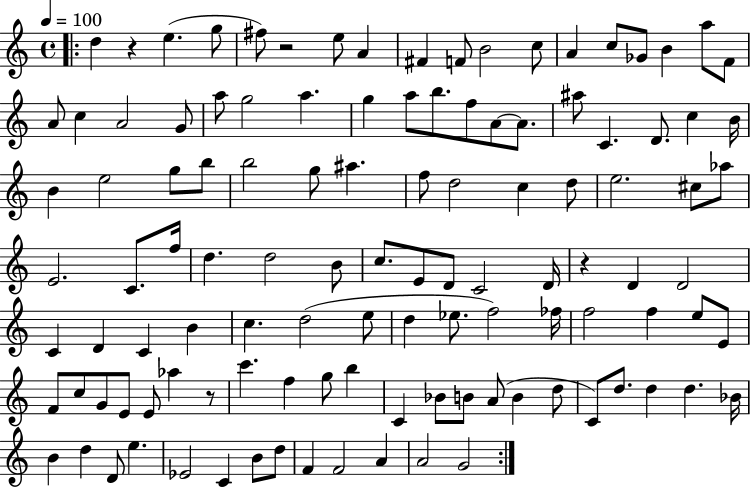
{
  \clef treble
  \time 4/4
  \defaultTimeSignature
  \key c \major
  \tempo 4 = 100
  \repeat volta 2 { \bar ".|:" d''4 r4 e''4.( g''8 | fis''8) r2 e''8 a'4 | fis'4 f'8 b'2 c''8 | a'4 c''8 ges'8 b'4 a''8 f'8 | \break a'8 c''4 a'2 g'8 | a''8 g''2 a''4. | g''4 a''8 b''8. f''8 a'8~ a'8. | ais''8 c'4. d'8. c''4 b'16 | \break b'4 e''2 g''8 b''8 | b''2 g''8 ais''4. | f''8 d''2 c''4 d''8 | e''2. cis''8 aes''8 | \break e'2. c'8. f''16 | d''4. d''2 b'8 | c''8. e'8 d'8 c'2 d'16 | r4 d'4 d'2 | \break c'4 d'4 c'4 b'4 | c''4. d''2( e''8 | d''4 ees''8. f''2) fes''16 | f''2 f''4 e''8 e'8 | \break f'8 c''8 g'8 e'8 e'8 aes''4 r8 | c'''4. f''4 g''8 b''4 | c'4 bes'8 b'8 a'8( b'4 d''8 | c'8) d''8. d''4 d''4. bes'16 | \break b'4 d''4 d'8 e''4. | ees'2 c'4 b'8 d''8 | f'4 f'2 a'4 | a'2 g'2 | \break }
}